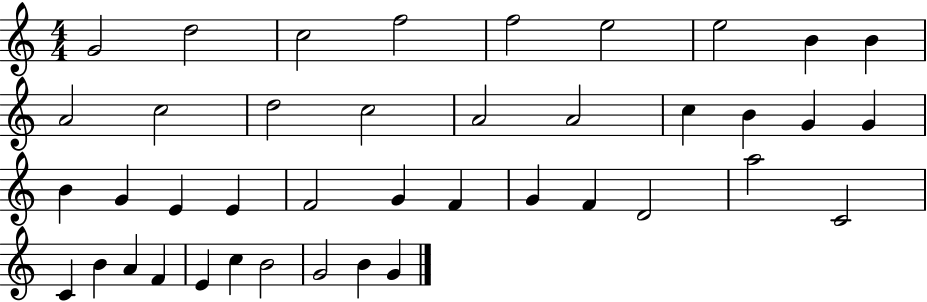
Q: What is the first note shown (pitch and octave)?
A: G4